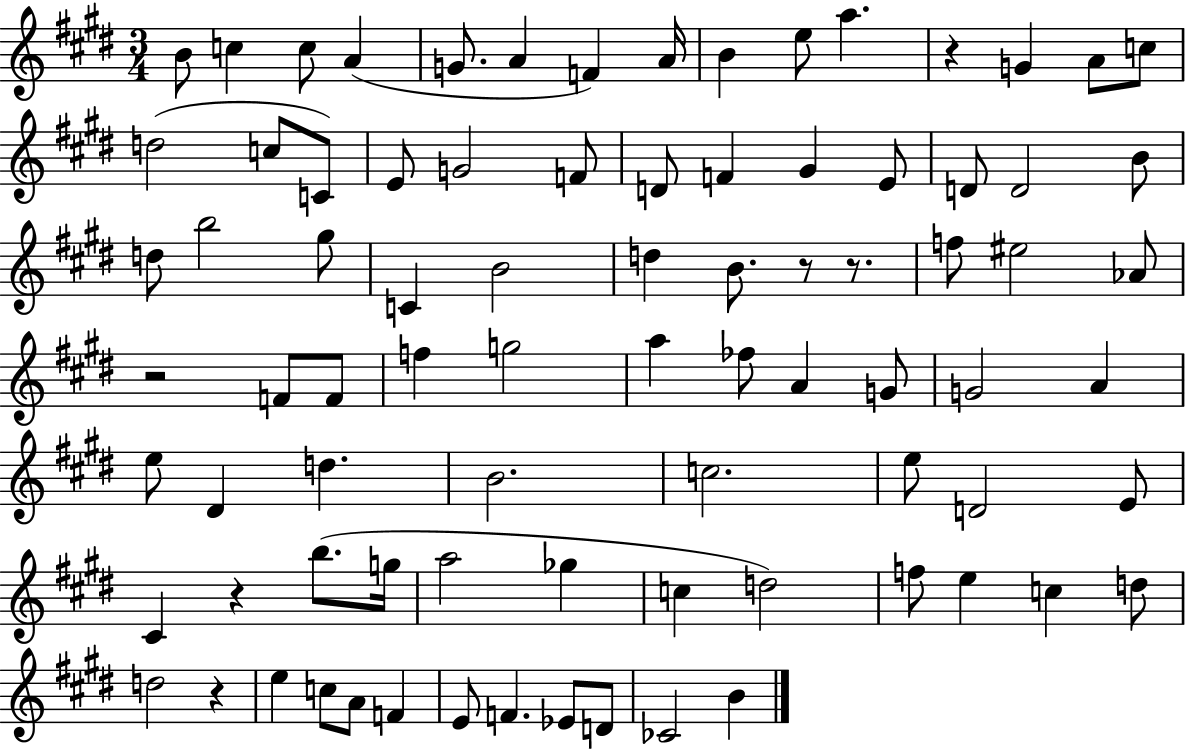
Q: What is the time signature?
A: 3/4